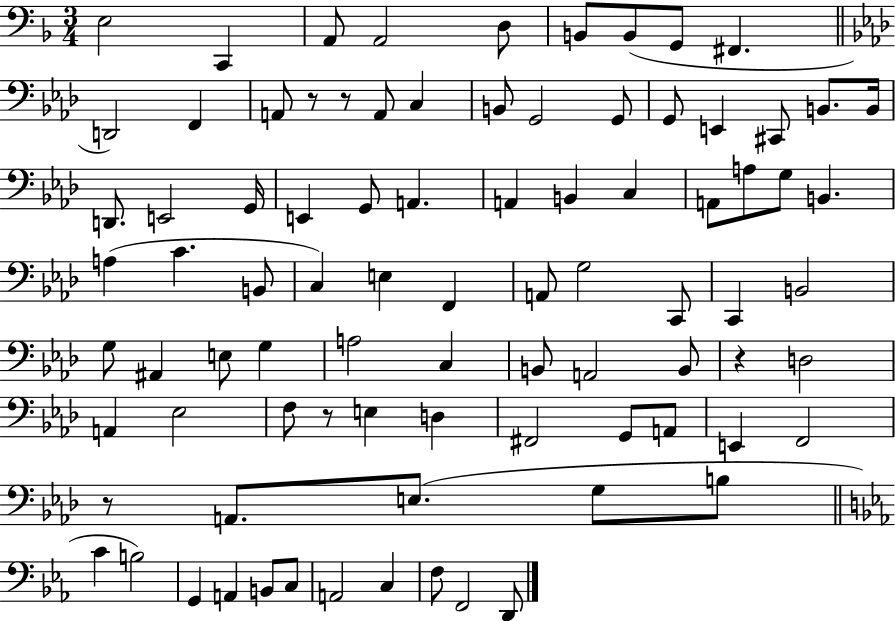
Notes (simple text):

E3/h C2/q A2/e A2/h D3/e B2/e B2/e G2/e F#2/q. D2/h F2/q A2/e R/e R/e A2/e C3/q B2/e G2/h G2/e G2/e E2/q C#2/e B2/e. B2/s D2/e. E2/h G2/s E2/q G2/e A2/q. A2/q B2/q C3/q A2/e A3/e G3/e B2/q. A3/q C4/q. B2/e C3/q E3/q F2/q A2/e G3/h C2/e C2/q B2/h G3/e A#2/q E3/e G3/q A3/h C3/q B2/e A2/h B2/e R/q D3/h A2/q Eb3/h F3/e R/e E3/q D3/q F#2/h G2/e A2/e E2/q F2/h R/e A2/e. E3/e. G3/e B3/e C4/q B3/h G2/q A2/q B2/e C3/e A2/h C3/q F3/e F2/h D2/e